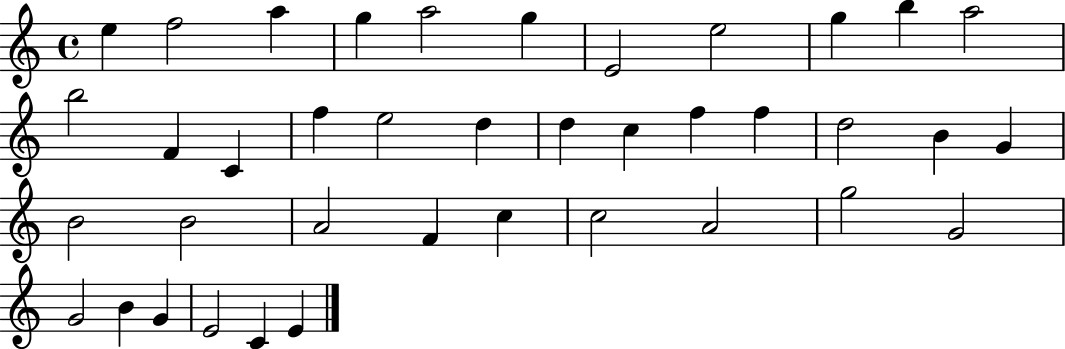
{
  \clef treble
  \time 4/4
  \defaultTimeSignature
  \key c \major
  e''4 f''2 a''4 | g''4 a''2 g''4 | e'2 e''2 | g''4 b''4 a''2 | \break b''2 f'4 c'4 | f''4 e''2 d''4 | d''4 c''4 f''4 f''4 | d''2 b'4 g'4 | \break b'2 b'2 | a'2 f'4 c''4 | c''2 a'2 | g''2 g'2 | \break g'2 b'4 g'4 | e'2 c'4 e'4 | \bar "|."
}